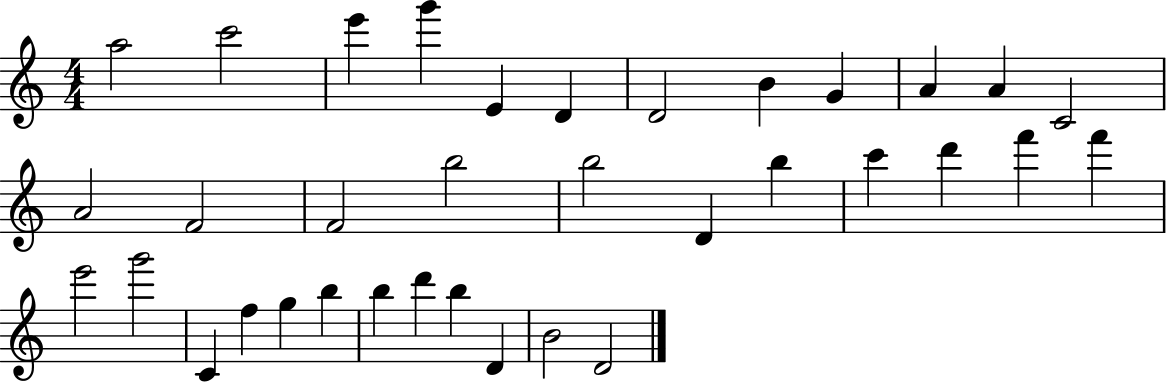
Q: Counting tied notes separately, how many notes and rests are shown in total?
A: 35